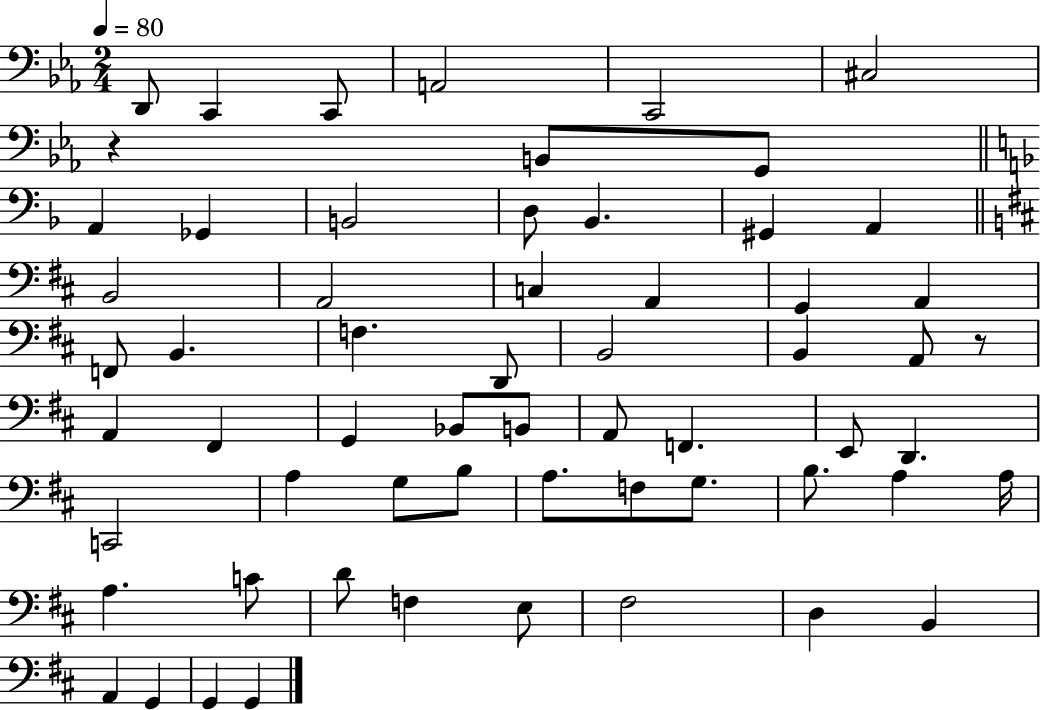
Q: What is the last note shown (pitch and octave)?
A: G2